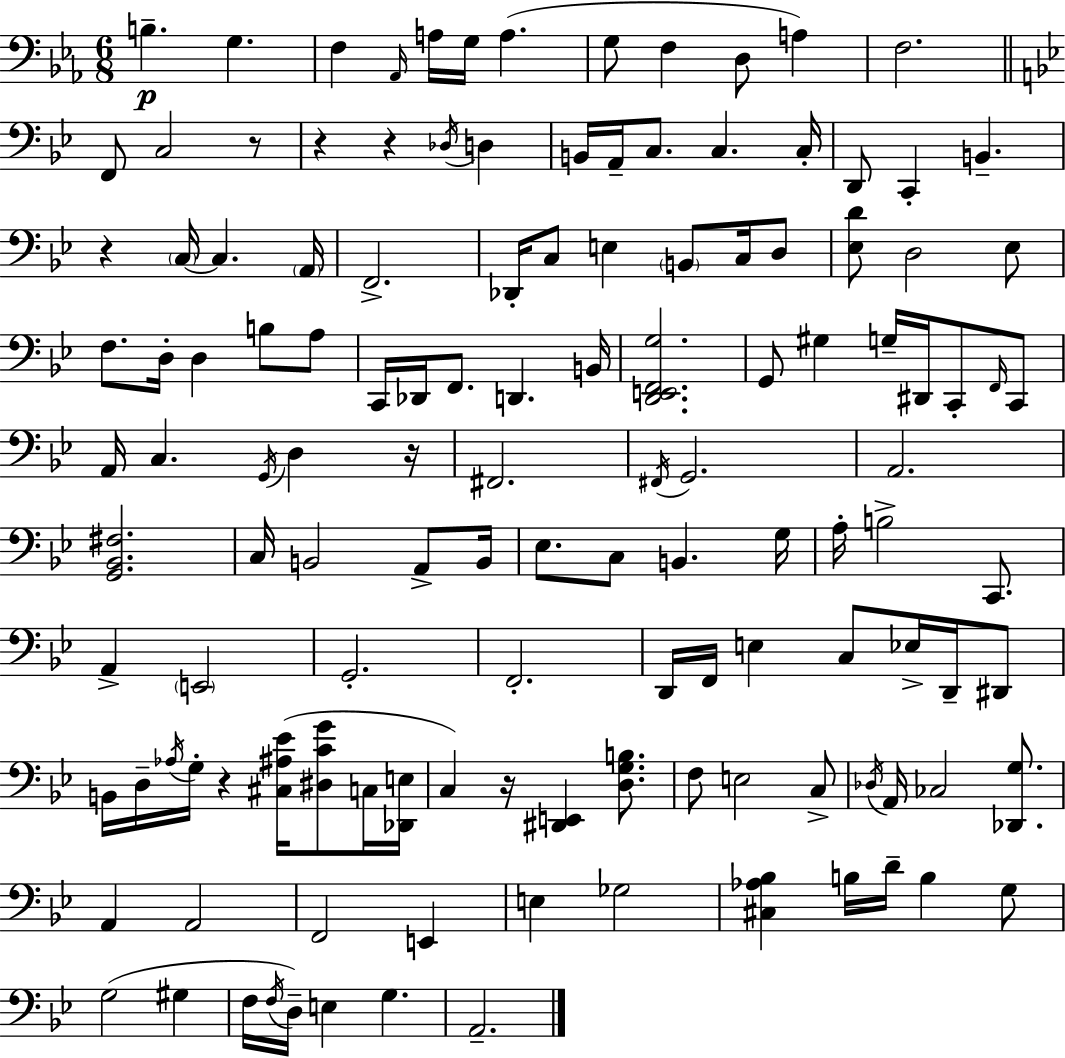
{
  \clef bass
  \numericTimeSignature
  \time 6/8
  \key c \minor
  b4.--\p g4. | f4 \grace { aes,16 } a16 g16 a4.( | g8 f4 d8 a4) | f2. | \break \bar "||" \break \key g \minor f,8 c2 r8 | r4 r4 \acciaccatura { des16 } d4 | b,16 a,16-- c8. c4. c16-. | d,8 c,4-. b,4.-- | \break r4 \parenthesize c16~ c4. \parenthesize a,16 | f,2.-> | des,16-. c8 e4 \parenthesize b,8 c16 d8 | <ees d'>8 d2 ees8 | \break f8. d16-. d4 b8 a8 | c,16 des,16 f,8. d,4. b,16 | <d, e, f, g>2. | g,8 gis4 g16-- dis,16 c,8-. \grace { f,16 } c,8 | \break a,16 c4. \acciaccatura { g,16 } d4 r16 | fis,2. | \acciaccatura { fis,16 } g,2. | a,2. | \break <g, bes, fis>2. | c16 b,2 a,8-> b,16 | ees8. c8 b,4. g16 | a16-. b2-> c,8. | \break a,4-> \parenthesize e,2 | g,2.-. | f,2.-. | d,16 f,16 e4 c8 ees16-> d,16-- dis,8 | \break b,16 d16-- \acciaccatura { aes16 } g16-. r4 <cis ais ees'>16( <dis c' g'>8 c16 <des, e>16 | c4) r16 <dis, e,>4 <d g b>8. | f8 e2 c8-> | \acciaccatura { des16 } a,16 ces2 <des, g>8. | \break a,4 a,2 | f,2 e,4 | e4 ges2 | <cis aes bes>4 b16 d'16-- b4 g8 | \break g2( gis4 | f16 \acciaccatura { f16 }) d16-- e4 g4. | a,2.-- | \bar "|."
}